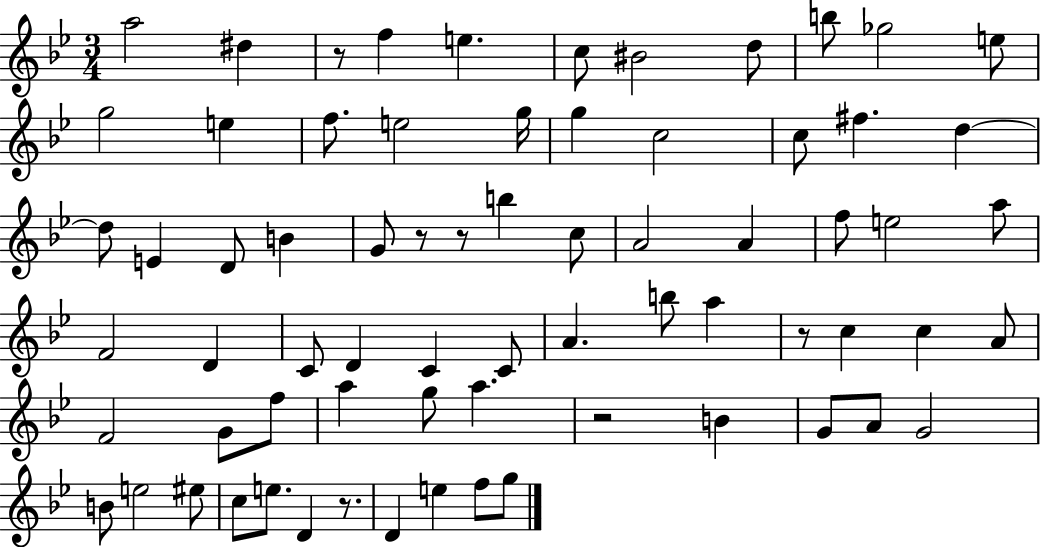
{
  \clef treble
  \numericTimeSignature
  \time 3/4
  \key bes \major
  a''2 dis''4 | r8 f''4 e''4. | c''8 bis'2 d''8 | b''8 ges''2 e''8 | \break g''2 e''4 | f''8. e''2 g''16 | g''4 c''2 | c''8 fis''4. d''4~ | \break d''8 e'4 d'8 b'4 | g'8 r8 r8 b''4 c''8 | a'2 a'4 | f''8 e''2 a''8 | \break f'2 d'4 | c'8 d'4 c'4 c'8 | a'4. b''8 a''4 | r8 c''4 c''4 a'8 | \break f'2 g'8 f''8 | a''4 g''8 a''4. | r2 b'4 | g'8 a'8 g'2 | \break b'8 e''2 eis''8 | c''8 e''8. d'4 r8. | d'4 e''4 f''8 g''8 | \bar "|."
}